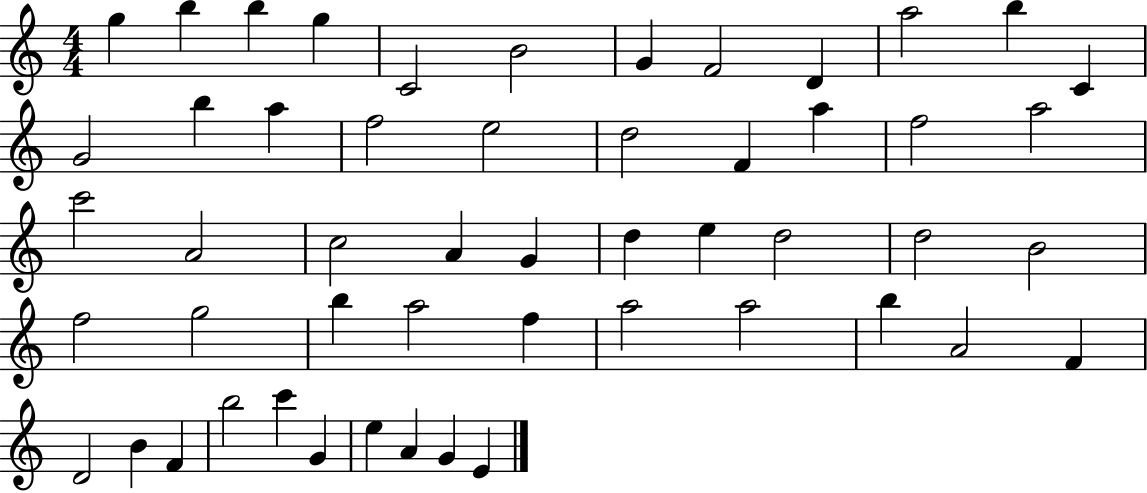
{
  \clef treble
  \numericTimeSignature
  \time 4/4
  \key c \major
  g''4 b''4 b''4 g''4 | c'2 b'2 | g'4 f'2 d'4 | a''2 b''4 c'4 | \break g'2 b''4 a''4 | f''2 e''2 | d''2 f'4 a''4 | f''2 a''2 | \break c'''2 a'2 | c''2 a'4 g'4 | d''4 e''4 d''2 | d''2 b'2 | \break f''2 g''2 | b''4 a''2 f''4 | a''2 a''2 | b''4 a'2 f'4 | \break d'2 b'4 f'4 | b''2 c'''4 g'4 | e''4 a'4 g'4 e'4 | \bar "|."
}